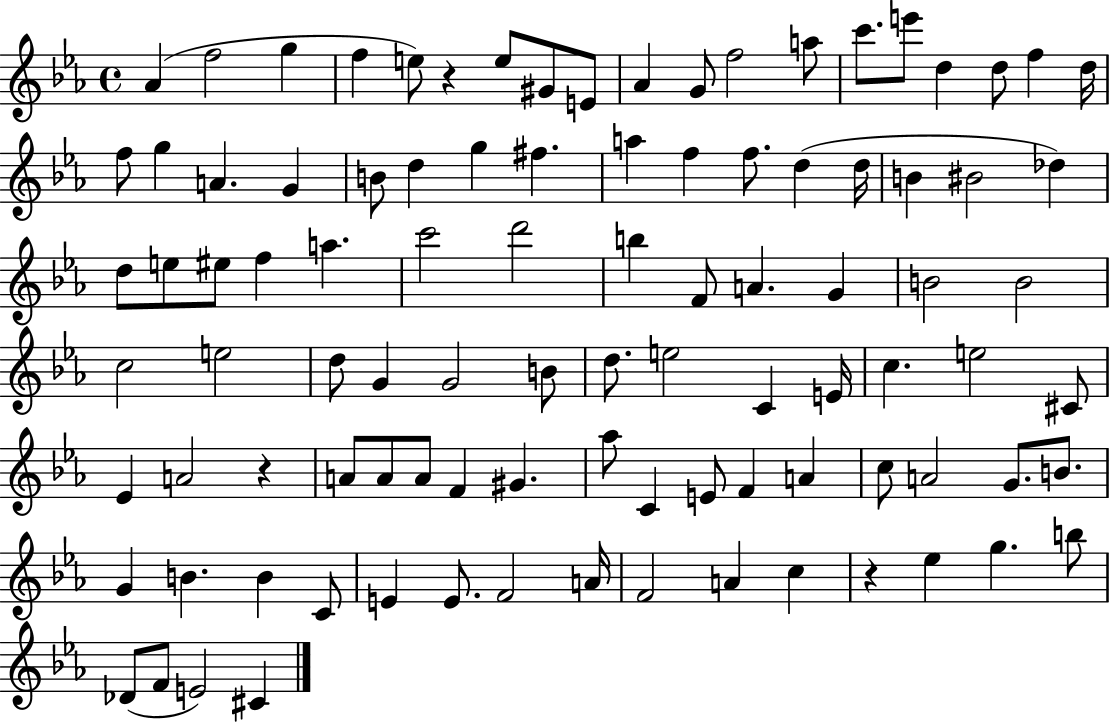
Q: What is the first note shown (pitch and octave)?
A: Ab4